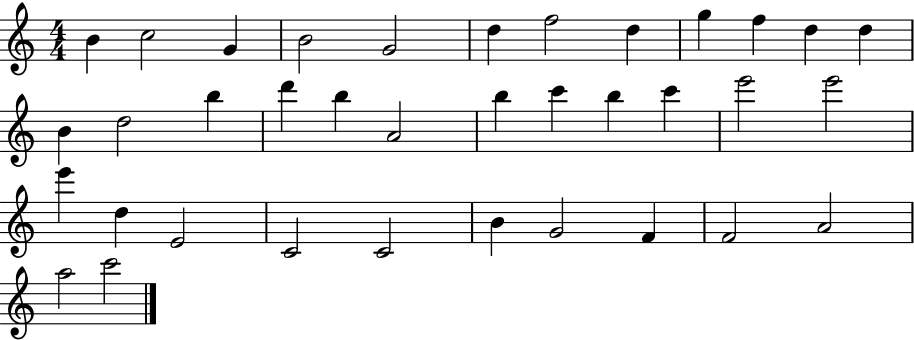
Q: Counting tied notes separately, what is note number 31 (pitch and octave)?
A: G4